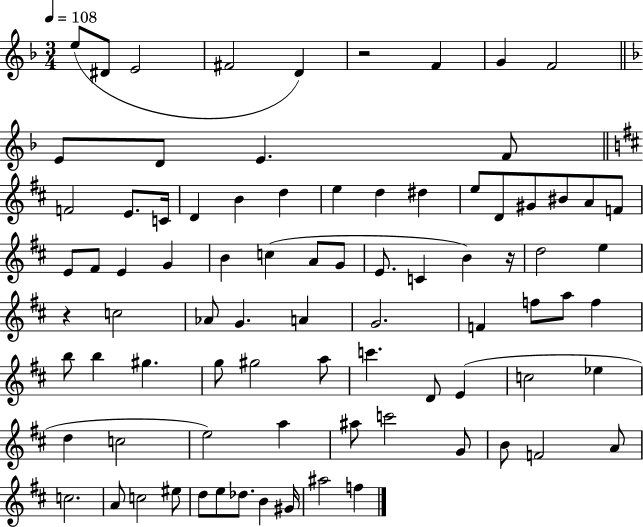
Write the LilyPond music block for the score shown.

{
  \clef treble
  \numericTimeSignature
  \time 3/4
  \key f \major
  \tempo 4 = 108
  e''8( dis'8 e'2 | fis'2 d'4) | r2 f'4 | g'4 f'2 | \break \bar "||" \break \key d \minor e'8 d'8 e'4. f'8 | \bar "||" \break \key b \minor f'2 e'8. c'16 | d'4 b'4 d''4 | e''4 d''4 dis''4 | e''8 d'8 gis'8 bis'8 a'8 f'8 | \break e'8 fis'8 e'4 g'4 | b'4 c''4( a'8 g'8 | e'8. c'4 b'4) r16 | d''2 e''4 | \break r4 c''2 | aes'8 g'4. a'4 | g'2. | f'4 f''8 a''8 f''4 | \break b''8 b''4 gis''4. | g''8 gis''2 a''8 | c'''4. d'8 e'4( | c''2 ees''4 | \break d''4 c''2 | e''2) a''4 | ais''8 c'''2 g'8 | b'8 f'2 a'8 | \break c''2. | a'8 c''2 eis''8 | d''8 e''8 des''8. b'4 gis'16 | ais''2 f''4 | \break \bar "|."
}